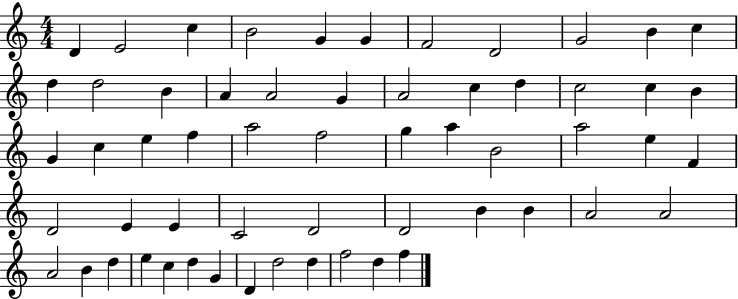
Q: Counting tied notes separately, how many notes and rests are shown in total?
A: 58